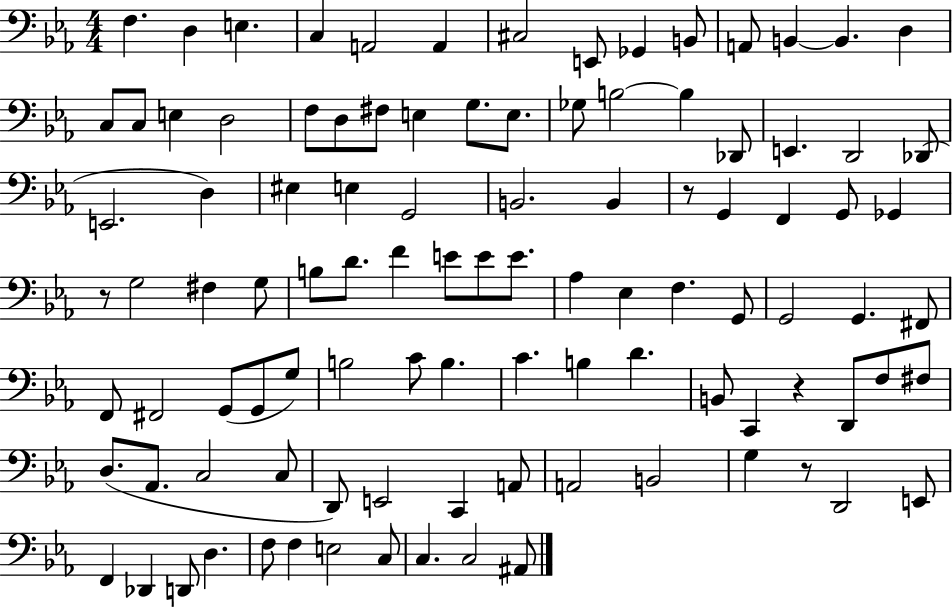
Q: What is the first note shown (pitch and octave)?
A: F3